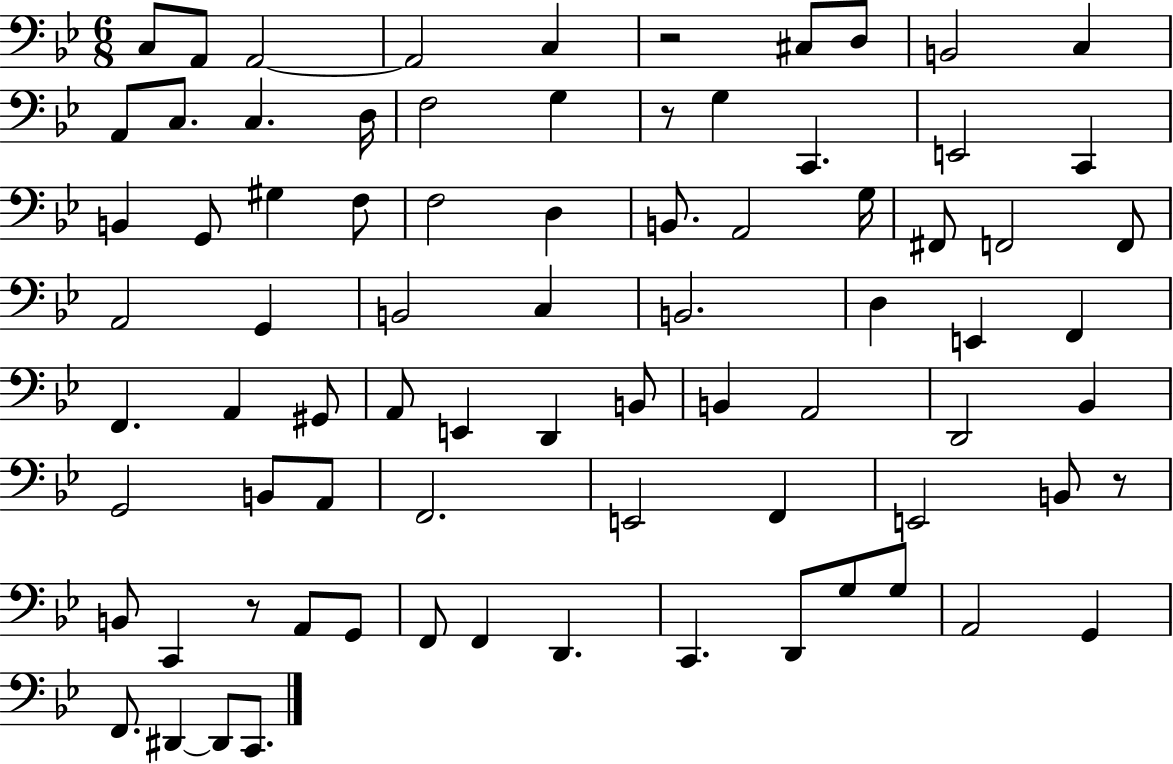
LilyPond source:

{
  \clef bass
  \numericTimeSignature
  \time 6/8
  \key bes \major
  c8 a,8 a,2~ | a,2 c4 | r2 cis8 d8 | b,2 c4 | \break a,8 c8. c4. d16 | f2 g4 | r8 g4 c,4. | e,2 c,4 | \break b,4 g,8 gis4 f8 | f2 d4 | b,8. a,2 g16 | fis,8 f,2 f,8 | \break a,2 g,4 | b,2 c4 | b,2. | d4 e,4 f,4 | \break f,4. a,4 gis,8 | a,8 e,4 d,4 b,8 | b,4 a,2 | d,2 bes,4 | \break g,2 b,8 a,8 | f,2. | e,2 f,4 | e,2 b,8 r8 | \break b,8 c,4 r8 a,8 g,8 | f,8 f,4 d,4. | c,4. d,8 g8 g8 | a,2 g,4 | \break f,8. dis,4~ dis,8 c,8. | \bar "|."
}